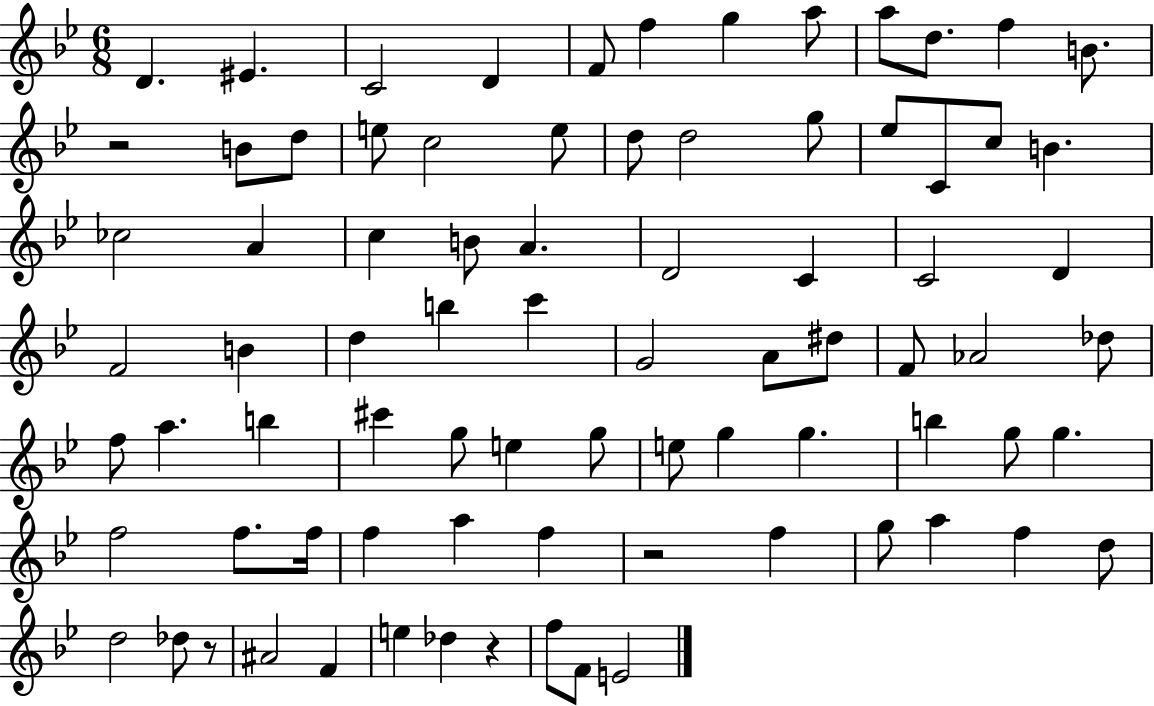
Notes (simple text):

D4/q. E#4/q. C4/h D4/q F4/e F5/q G5/q A5/e A5/e D5/e. F5/q B4/e. R/h B4/e D5/e E5/e C5/h E5/e D5/e D5/h G5/e Eb5/e C4/e C5/e B4/q. Cb5/h A4/q C5/q B4/e A4/q. D4/h C4/q C4/h D4/q F4/h B4/q D5/q B5/q C6/q G4/h A4/e D#5/e F4/e Ab4/h Db5/e F5/e A5/q. B5/q C#6/q G5/e E5/q G5/e E5/e G5/q G5/q. B5/q G5/e G5/q. F5/h F5/e. F5/s F5/q A5/q F5/q R/h F5/q G5/e A5/q F5/q D5/e D5/h Db5/e R/e A#4/h F4/q E5/q Db5/q R/q F5/e F4/e E4/h